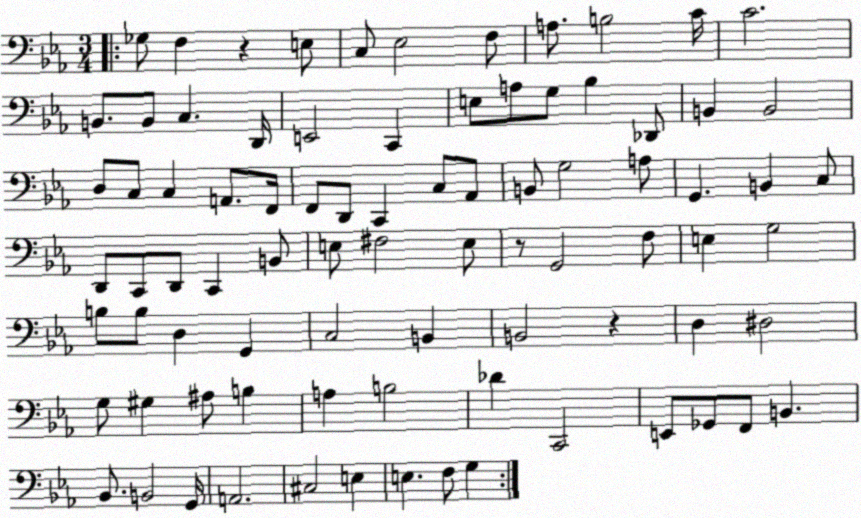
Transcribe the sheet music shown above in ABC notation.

X:1
T:
M:3/4
L:1/8
K:Eb clef=bass
|: _G, F,2 z2 =E, | C, E,4 F, | =A,3/2 =B,4 C/2 | C6 |
=B,,3/2 =B,, C,3 D,,/2 | =E,,4 C,,2 | =E, =A, G, B,2 _D,, | =B,,2 =B,,4 |
D, C, C,2 =A,,3/2 F,,/2 | F,, D,, C,,2 C, A,, | =B,, G,4 =A, | G,,3 =B,,2 C, |
D,, C,, D,, C,,2 =B,, | =E, ^F,4 =E, | z G,,4 F, | =E,2 G,4 |
=B, =B, D,2 G,,2 | C,4 =B,,2 | =B,,4 z2 | D,2 ^D,4 |
G, ^G,2 ^A, =B,2 | =A,2 =B,4 | _D2 C,,4 | =E,, _G,, F,, =B,,3 |
B,,3/2 =B,,4 G,,/2 | =A,,6 | ^C,4 =E,2 | =E,3 F, G,2 :|